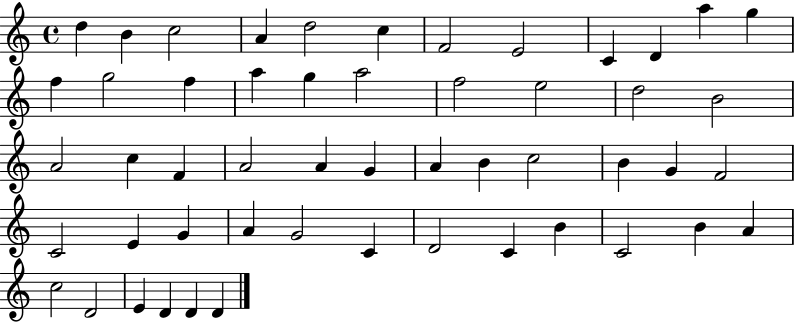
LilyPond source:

{
  \clef treble
  \time 4/4
  \defaultTimeSignature
  \key c \major
  d''4 b'4 c''2 | a'4 d''2 c''4 | f'2 e'2 | c'4 d'4 a''4 g''4 | \break f''4 g''2 f''4 | a''4 g''4 a''2 | f''2 e''2 | d''2 b'2 | \break a'2 c''4 f'4 | a'2 a'4 g'4 | a'4 b'4 c''2 | b'4 g'4 f'2 | \break c'2 e'4 g'4 | a'4 g'2 c'4 | d'2 c'4 b'4 | c'2 b'4 a'4 | \break c''2 d'2 | e'4 d'4 d'4 d'4 | \bar "|."
}